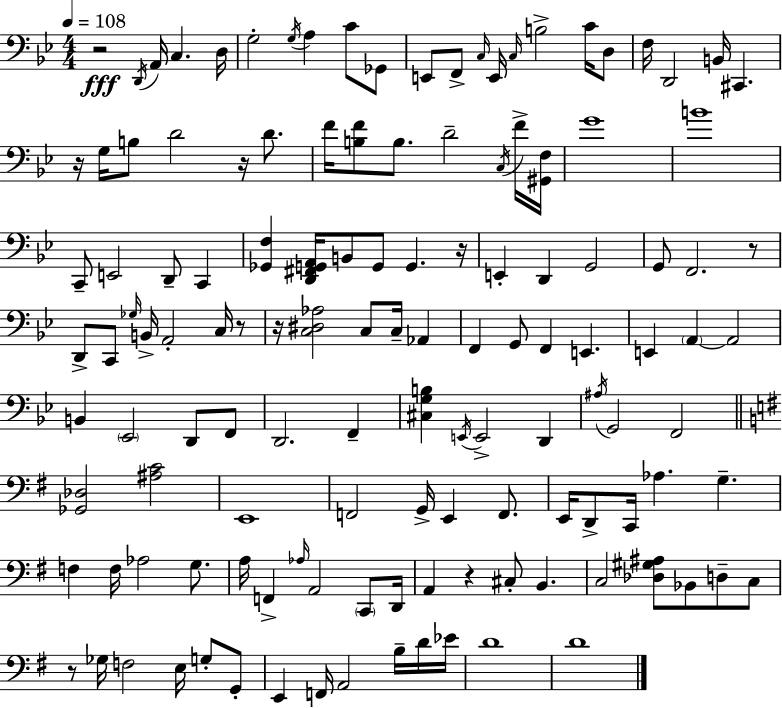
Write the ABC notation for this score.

X:1
T:
M:4/4
L:1/8
Q:1/4=108
K:Gm clef=bass
!fff!z4 {/D,,/2} A,,/2 C,3 D,/2 | .G,4 {/G,/2} A,2 C _G,, | =E,, !accent!F,, {C,/2} =E,,/2 {C,/2} !accent!=B,4 C/2 D, | F,/2 D,,4 =B,,/2 ^C,,3 |
z/2 G,/2 =B, D4 z/2 D3/2 | F/2 [=B,F] =B,3/2 !tenuto!D4 {/C,/2} !accent!F/2 [^G,,F,]/2 | G8 | =B8 |
!tenuto!C,, =E,,4 !tenuto!D,, C,,2 | [_G,,F,]2 [D,,^F,,=G,,A,,]/2 =B,, =G,, =G,,3 z/2 | .=E,,2 D,,2 G,,4 | G,, F,,6 z |
!accent!D,, C,, {_G,/2} !accent!=B,,/2 .A,,4 C,/2 z | z/2 [C,^D,_A,]4 C, !tenuto!C,/2 _A,,2 | F,,2 G,, F,,2 =E,,3 | =E,,2 A,,2- A,,4 |
=B,,2 E,,4 D,, F,, | D,,6 !tenuto!F,,2 | [^C,G,=B,]2 {/=E,,/2} !accent!=E,,4 D,,2 | {/^A,/2} G,,4 F,,4 ||
K:Em clef=bass
[_G,,_D,]4 [^A,C]4 | E,,8 | =F,,4 !accent!G,,/2 E,,2 =F,,3/2 | E,,/2 !accent!D,, C,,/2 _A,3 !tenuto!G,3 |
=F,2 =F,/2 _A,4 G,3/2 | A,/2 !accent!=F,,2 {_A,/2} =A,,4 C,, D,,/2 | A,,2 z2 .^C, B,,3 | C,4 [_D,^G,^A,] _B,, !tenuto!=D, C, |
z _G,/2 =F,4 E,/2 .=G, .=G,, | E,,2 =F,,/2 A,,4 !tenuto!B,/2 D/2 _E/2 | D8 | D8 |]